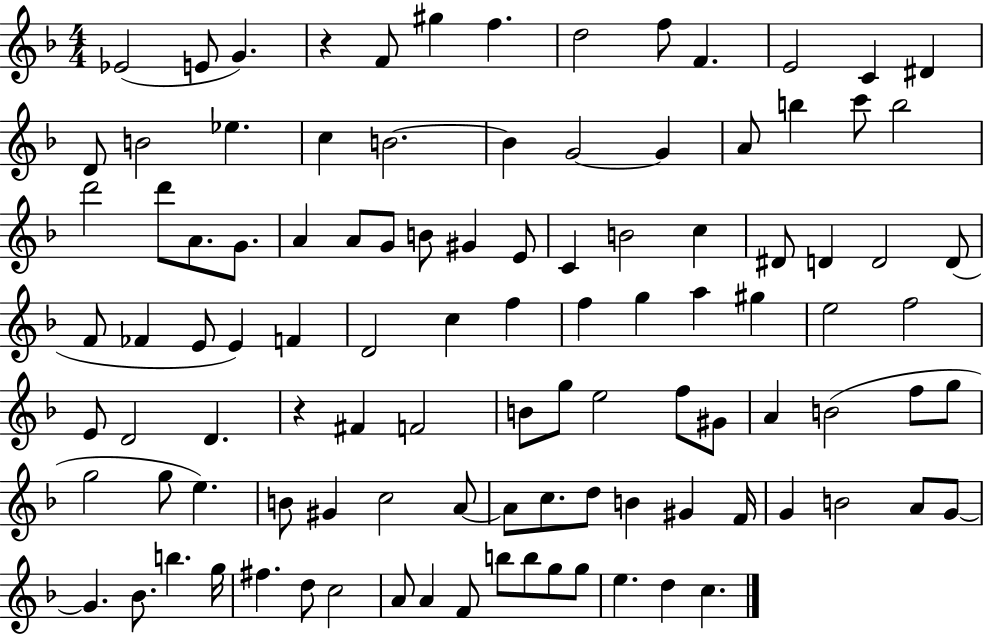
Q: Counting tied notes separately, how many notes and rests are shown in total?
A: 105